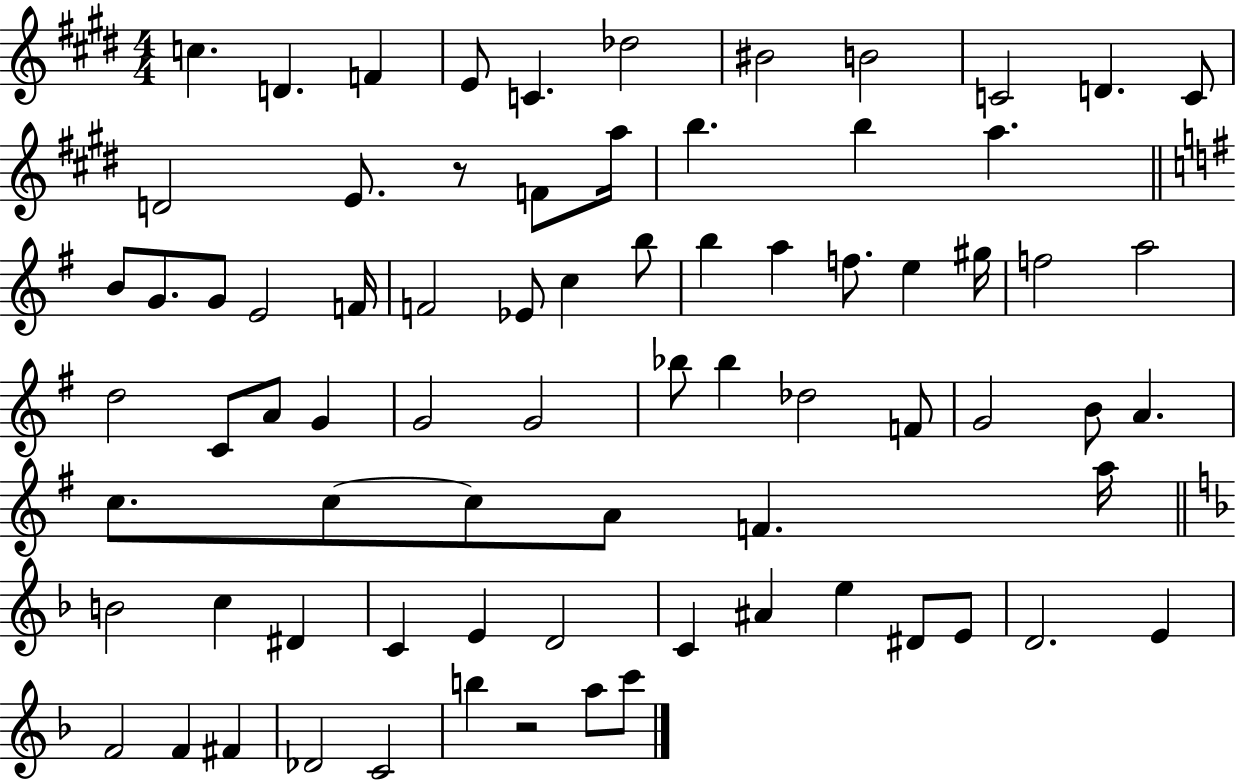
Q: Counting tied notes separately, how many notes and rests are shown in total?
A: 76